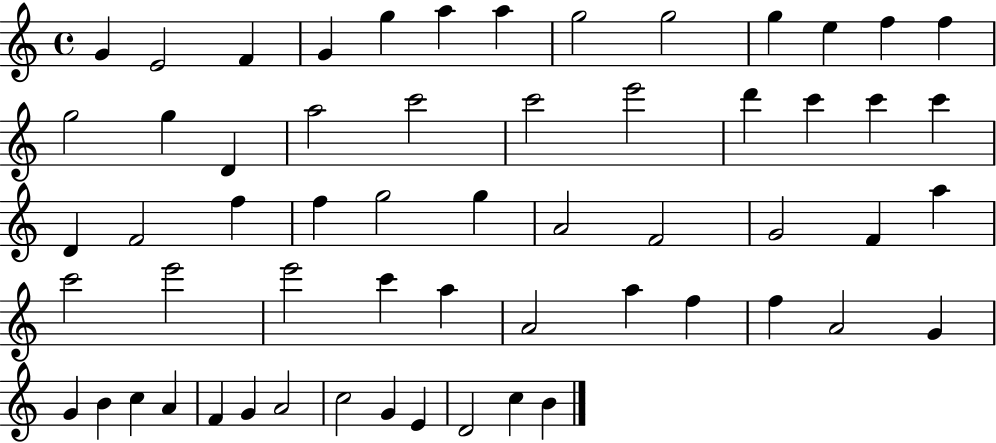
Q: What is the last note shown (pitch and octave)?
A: B4